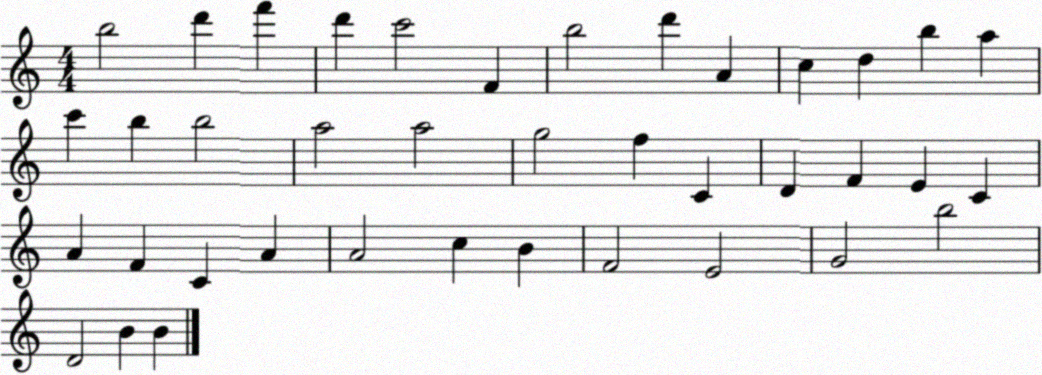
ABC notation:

X:1
T:
M:4/4
L:1/8
K:C
b4 d'2 f'2 | d'2 c'4 F2 | b4 d'2 A2 | c2 d2 b2 a2 |
c'2 b2 b4 | a4 a4 | g4 f2 C2 | D2 F2 E2 C2 |
A2 F2 C2 A2 | A4 c2 B2 | F4 E4 | G4 b4 |
D4 B2 B2 |]